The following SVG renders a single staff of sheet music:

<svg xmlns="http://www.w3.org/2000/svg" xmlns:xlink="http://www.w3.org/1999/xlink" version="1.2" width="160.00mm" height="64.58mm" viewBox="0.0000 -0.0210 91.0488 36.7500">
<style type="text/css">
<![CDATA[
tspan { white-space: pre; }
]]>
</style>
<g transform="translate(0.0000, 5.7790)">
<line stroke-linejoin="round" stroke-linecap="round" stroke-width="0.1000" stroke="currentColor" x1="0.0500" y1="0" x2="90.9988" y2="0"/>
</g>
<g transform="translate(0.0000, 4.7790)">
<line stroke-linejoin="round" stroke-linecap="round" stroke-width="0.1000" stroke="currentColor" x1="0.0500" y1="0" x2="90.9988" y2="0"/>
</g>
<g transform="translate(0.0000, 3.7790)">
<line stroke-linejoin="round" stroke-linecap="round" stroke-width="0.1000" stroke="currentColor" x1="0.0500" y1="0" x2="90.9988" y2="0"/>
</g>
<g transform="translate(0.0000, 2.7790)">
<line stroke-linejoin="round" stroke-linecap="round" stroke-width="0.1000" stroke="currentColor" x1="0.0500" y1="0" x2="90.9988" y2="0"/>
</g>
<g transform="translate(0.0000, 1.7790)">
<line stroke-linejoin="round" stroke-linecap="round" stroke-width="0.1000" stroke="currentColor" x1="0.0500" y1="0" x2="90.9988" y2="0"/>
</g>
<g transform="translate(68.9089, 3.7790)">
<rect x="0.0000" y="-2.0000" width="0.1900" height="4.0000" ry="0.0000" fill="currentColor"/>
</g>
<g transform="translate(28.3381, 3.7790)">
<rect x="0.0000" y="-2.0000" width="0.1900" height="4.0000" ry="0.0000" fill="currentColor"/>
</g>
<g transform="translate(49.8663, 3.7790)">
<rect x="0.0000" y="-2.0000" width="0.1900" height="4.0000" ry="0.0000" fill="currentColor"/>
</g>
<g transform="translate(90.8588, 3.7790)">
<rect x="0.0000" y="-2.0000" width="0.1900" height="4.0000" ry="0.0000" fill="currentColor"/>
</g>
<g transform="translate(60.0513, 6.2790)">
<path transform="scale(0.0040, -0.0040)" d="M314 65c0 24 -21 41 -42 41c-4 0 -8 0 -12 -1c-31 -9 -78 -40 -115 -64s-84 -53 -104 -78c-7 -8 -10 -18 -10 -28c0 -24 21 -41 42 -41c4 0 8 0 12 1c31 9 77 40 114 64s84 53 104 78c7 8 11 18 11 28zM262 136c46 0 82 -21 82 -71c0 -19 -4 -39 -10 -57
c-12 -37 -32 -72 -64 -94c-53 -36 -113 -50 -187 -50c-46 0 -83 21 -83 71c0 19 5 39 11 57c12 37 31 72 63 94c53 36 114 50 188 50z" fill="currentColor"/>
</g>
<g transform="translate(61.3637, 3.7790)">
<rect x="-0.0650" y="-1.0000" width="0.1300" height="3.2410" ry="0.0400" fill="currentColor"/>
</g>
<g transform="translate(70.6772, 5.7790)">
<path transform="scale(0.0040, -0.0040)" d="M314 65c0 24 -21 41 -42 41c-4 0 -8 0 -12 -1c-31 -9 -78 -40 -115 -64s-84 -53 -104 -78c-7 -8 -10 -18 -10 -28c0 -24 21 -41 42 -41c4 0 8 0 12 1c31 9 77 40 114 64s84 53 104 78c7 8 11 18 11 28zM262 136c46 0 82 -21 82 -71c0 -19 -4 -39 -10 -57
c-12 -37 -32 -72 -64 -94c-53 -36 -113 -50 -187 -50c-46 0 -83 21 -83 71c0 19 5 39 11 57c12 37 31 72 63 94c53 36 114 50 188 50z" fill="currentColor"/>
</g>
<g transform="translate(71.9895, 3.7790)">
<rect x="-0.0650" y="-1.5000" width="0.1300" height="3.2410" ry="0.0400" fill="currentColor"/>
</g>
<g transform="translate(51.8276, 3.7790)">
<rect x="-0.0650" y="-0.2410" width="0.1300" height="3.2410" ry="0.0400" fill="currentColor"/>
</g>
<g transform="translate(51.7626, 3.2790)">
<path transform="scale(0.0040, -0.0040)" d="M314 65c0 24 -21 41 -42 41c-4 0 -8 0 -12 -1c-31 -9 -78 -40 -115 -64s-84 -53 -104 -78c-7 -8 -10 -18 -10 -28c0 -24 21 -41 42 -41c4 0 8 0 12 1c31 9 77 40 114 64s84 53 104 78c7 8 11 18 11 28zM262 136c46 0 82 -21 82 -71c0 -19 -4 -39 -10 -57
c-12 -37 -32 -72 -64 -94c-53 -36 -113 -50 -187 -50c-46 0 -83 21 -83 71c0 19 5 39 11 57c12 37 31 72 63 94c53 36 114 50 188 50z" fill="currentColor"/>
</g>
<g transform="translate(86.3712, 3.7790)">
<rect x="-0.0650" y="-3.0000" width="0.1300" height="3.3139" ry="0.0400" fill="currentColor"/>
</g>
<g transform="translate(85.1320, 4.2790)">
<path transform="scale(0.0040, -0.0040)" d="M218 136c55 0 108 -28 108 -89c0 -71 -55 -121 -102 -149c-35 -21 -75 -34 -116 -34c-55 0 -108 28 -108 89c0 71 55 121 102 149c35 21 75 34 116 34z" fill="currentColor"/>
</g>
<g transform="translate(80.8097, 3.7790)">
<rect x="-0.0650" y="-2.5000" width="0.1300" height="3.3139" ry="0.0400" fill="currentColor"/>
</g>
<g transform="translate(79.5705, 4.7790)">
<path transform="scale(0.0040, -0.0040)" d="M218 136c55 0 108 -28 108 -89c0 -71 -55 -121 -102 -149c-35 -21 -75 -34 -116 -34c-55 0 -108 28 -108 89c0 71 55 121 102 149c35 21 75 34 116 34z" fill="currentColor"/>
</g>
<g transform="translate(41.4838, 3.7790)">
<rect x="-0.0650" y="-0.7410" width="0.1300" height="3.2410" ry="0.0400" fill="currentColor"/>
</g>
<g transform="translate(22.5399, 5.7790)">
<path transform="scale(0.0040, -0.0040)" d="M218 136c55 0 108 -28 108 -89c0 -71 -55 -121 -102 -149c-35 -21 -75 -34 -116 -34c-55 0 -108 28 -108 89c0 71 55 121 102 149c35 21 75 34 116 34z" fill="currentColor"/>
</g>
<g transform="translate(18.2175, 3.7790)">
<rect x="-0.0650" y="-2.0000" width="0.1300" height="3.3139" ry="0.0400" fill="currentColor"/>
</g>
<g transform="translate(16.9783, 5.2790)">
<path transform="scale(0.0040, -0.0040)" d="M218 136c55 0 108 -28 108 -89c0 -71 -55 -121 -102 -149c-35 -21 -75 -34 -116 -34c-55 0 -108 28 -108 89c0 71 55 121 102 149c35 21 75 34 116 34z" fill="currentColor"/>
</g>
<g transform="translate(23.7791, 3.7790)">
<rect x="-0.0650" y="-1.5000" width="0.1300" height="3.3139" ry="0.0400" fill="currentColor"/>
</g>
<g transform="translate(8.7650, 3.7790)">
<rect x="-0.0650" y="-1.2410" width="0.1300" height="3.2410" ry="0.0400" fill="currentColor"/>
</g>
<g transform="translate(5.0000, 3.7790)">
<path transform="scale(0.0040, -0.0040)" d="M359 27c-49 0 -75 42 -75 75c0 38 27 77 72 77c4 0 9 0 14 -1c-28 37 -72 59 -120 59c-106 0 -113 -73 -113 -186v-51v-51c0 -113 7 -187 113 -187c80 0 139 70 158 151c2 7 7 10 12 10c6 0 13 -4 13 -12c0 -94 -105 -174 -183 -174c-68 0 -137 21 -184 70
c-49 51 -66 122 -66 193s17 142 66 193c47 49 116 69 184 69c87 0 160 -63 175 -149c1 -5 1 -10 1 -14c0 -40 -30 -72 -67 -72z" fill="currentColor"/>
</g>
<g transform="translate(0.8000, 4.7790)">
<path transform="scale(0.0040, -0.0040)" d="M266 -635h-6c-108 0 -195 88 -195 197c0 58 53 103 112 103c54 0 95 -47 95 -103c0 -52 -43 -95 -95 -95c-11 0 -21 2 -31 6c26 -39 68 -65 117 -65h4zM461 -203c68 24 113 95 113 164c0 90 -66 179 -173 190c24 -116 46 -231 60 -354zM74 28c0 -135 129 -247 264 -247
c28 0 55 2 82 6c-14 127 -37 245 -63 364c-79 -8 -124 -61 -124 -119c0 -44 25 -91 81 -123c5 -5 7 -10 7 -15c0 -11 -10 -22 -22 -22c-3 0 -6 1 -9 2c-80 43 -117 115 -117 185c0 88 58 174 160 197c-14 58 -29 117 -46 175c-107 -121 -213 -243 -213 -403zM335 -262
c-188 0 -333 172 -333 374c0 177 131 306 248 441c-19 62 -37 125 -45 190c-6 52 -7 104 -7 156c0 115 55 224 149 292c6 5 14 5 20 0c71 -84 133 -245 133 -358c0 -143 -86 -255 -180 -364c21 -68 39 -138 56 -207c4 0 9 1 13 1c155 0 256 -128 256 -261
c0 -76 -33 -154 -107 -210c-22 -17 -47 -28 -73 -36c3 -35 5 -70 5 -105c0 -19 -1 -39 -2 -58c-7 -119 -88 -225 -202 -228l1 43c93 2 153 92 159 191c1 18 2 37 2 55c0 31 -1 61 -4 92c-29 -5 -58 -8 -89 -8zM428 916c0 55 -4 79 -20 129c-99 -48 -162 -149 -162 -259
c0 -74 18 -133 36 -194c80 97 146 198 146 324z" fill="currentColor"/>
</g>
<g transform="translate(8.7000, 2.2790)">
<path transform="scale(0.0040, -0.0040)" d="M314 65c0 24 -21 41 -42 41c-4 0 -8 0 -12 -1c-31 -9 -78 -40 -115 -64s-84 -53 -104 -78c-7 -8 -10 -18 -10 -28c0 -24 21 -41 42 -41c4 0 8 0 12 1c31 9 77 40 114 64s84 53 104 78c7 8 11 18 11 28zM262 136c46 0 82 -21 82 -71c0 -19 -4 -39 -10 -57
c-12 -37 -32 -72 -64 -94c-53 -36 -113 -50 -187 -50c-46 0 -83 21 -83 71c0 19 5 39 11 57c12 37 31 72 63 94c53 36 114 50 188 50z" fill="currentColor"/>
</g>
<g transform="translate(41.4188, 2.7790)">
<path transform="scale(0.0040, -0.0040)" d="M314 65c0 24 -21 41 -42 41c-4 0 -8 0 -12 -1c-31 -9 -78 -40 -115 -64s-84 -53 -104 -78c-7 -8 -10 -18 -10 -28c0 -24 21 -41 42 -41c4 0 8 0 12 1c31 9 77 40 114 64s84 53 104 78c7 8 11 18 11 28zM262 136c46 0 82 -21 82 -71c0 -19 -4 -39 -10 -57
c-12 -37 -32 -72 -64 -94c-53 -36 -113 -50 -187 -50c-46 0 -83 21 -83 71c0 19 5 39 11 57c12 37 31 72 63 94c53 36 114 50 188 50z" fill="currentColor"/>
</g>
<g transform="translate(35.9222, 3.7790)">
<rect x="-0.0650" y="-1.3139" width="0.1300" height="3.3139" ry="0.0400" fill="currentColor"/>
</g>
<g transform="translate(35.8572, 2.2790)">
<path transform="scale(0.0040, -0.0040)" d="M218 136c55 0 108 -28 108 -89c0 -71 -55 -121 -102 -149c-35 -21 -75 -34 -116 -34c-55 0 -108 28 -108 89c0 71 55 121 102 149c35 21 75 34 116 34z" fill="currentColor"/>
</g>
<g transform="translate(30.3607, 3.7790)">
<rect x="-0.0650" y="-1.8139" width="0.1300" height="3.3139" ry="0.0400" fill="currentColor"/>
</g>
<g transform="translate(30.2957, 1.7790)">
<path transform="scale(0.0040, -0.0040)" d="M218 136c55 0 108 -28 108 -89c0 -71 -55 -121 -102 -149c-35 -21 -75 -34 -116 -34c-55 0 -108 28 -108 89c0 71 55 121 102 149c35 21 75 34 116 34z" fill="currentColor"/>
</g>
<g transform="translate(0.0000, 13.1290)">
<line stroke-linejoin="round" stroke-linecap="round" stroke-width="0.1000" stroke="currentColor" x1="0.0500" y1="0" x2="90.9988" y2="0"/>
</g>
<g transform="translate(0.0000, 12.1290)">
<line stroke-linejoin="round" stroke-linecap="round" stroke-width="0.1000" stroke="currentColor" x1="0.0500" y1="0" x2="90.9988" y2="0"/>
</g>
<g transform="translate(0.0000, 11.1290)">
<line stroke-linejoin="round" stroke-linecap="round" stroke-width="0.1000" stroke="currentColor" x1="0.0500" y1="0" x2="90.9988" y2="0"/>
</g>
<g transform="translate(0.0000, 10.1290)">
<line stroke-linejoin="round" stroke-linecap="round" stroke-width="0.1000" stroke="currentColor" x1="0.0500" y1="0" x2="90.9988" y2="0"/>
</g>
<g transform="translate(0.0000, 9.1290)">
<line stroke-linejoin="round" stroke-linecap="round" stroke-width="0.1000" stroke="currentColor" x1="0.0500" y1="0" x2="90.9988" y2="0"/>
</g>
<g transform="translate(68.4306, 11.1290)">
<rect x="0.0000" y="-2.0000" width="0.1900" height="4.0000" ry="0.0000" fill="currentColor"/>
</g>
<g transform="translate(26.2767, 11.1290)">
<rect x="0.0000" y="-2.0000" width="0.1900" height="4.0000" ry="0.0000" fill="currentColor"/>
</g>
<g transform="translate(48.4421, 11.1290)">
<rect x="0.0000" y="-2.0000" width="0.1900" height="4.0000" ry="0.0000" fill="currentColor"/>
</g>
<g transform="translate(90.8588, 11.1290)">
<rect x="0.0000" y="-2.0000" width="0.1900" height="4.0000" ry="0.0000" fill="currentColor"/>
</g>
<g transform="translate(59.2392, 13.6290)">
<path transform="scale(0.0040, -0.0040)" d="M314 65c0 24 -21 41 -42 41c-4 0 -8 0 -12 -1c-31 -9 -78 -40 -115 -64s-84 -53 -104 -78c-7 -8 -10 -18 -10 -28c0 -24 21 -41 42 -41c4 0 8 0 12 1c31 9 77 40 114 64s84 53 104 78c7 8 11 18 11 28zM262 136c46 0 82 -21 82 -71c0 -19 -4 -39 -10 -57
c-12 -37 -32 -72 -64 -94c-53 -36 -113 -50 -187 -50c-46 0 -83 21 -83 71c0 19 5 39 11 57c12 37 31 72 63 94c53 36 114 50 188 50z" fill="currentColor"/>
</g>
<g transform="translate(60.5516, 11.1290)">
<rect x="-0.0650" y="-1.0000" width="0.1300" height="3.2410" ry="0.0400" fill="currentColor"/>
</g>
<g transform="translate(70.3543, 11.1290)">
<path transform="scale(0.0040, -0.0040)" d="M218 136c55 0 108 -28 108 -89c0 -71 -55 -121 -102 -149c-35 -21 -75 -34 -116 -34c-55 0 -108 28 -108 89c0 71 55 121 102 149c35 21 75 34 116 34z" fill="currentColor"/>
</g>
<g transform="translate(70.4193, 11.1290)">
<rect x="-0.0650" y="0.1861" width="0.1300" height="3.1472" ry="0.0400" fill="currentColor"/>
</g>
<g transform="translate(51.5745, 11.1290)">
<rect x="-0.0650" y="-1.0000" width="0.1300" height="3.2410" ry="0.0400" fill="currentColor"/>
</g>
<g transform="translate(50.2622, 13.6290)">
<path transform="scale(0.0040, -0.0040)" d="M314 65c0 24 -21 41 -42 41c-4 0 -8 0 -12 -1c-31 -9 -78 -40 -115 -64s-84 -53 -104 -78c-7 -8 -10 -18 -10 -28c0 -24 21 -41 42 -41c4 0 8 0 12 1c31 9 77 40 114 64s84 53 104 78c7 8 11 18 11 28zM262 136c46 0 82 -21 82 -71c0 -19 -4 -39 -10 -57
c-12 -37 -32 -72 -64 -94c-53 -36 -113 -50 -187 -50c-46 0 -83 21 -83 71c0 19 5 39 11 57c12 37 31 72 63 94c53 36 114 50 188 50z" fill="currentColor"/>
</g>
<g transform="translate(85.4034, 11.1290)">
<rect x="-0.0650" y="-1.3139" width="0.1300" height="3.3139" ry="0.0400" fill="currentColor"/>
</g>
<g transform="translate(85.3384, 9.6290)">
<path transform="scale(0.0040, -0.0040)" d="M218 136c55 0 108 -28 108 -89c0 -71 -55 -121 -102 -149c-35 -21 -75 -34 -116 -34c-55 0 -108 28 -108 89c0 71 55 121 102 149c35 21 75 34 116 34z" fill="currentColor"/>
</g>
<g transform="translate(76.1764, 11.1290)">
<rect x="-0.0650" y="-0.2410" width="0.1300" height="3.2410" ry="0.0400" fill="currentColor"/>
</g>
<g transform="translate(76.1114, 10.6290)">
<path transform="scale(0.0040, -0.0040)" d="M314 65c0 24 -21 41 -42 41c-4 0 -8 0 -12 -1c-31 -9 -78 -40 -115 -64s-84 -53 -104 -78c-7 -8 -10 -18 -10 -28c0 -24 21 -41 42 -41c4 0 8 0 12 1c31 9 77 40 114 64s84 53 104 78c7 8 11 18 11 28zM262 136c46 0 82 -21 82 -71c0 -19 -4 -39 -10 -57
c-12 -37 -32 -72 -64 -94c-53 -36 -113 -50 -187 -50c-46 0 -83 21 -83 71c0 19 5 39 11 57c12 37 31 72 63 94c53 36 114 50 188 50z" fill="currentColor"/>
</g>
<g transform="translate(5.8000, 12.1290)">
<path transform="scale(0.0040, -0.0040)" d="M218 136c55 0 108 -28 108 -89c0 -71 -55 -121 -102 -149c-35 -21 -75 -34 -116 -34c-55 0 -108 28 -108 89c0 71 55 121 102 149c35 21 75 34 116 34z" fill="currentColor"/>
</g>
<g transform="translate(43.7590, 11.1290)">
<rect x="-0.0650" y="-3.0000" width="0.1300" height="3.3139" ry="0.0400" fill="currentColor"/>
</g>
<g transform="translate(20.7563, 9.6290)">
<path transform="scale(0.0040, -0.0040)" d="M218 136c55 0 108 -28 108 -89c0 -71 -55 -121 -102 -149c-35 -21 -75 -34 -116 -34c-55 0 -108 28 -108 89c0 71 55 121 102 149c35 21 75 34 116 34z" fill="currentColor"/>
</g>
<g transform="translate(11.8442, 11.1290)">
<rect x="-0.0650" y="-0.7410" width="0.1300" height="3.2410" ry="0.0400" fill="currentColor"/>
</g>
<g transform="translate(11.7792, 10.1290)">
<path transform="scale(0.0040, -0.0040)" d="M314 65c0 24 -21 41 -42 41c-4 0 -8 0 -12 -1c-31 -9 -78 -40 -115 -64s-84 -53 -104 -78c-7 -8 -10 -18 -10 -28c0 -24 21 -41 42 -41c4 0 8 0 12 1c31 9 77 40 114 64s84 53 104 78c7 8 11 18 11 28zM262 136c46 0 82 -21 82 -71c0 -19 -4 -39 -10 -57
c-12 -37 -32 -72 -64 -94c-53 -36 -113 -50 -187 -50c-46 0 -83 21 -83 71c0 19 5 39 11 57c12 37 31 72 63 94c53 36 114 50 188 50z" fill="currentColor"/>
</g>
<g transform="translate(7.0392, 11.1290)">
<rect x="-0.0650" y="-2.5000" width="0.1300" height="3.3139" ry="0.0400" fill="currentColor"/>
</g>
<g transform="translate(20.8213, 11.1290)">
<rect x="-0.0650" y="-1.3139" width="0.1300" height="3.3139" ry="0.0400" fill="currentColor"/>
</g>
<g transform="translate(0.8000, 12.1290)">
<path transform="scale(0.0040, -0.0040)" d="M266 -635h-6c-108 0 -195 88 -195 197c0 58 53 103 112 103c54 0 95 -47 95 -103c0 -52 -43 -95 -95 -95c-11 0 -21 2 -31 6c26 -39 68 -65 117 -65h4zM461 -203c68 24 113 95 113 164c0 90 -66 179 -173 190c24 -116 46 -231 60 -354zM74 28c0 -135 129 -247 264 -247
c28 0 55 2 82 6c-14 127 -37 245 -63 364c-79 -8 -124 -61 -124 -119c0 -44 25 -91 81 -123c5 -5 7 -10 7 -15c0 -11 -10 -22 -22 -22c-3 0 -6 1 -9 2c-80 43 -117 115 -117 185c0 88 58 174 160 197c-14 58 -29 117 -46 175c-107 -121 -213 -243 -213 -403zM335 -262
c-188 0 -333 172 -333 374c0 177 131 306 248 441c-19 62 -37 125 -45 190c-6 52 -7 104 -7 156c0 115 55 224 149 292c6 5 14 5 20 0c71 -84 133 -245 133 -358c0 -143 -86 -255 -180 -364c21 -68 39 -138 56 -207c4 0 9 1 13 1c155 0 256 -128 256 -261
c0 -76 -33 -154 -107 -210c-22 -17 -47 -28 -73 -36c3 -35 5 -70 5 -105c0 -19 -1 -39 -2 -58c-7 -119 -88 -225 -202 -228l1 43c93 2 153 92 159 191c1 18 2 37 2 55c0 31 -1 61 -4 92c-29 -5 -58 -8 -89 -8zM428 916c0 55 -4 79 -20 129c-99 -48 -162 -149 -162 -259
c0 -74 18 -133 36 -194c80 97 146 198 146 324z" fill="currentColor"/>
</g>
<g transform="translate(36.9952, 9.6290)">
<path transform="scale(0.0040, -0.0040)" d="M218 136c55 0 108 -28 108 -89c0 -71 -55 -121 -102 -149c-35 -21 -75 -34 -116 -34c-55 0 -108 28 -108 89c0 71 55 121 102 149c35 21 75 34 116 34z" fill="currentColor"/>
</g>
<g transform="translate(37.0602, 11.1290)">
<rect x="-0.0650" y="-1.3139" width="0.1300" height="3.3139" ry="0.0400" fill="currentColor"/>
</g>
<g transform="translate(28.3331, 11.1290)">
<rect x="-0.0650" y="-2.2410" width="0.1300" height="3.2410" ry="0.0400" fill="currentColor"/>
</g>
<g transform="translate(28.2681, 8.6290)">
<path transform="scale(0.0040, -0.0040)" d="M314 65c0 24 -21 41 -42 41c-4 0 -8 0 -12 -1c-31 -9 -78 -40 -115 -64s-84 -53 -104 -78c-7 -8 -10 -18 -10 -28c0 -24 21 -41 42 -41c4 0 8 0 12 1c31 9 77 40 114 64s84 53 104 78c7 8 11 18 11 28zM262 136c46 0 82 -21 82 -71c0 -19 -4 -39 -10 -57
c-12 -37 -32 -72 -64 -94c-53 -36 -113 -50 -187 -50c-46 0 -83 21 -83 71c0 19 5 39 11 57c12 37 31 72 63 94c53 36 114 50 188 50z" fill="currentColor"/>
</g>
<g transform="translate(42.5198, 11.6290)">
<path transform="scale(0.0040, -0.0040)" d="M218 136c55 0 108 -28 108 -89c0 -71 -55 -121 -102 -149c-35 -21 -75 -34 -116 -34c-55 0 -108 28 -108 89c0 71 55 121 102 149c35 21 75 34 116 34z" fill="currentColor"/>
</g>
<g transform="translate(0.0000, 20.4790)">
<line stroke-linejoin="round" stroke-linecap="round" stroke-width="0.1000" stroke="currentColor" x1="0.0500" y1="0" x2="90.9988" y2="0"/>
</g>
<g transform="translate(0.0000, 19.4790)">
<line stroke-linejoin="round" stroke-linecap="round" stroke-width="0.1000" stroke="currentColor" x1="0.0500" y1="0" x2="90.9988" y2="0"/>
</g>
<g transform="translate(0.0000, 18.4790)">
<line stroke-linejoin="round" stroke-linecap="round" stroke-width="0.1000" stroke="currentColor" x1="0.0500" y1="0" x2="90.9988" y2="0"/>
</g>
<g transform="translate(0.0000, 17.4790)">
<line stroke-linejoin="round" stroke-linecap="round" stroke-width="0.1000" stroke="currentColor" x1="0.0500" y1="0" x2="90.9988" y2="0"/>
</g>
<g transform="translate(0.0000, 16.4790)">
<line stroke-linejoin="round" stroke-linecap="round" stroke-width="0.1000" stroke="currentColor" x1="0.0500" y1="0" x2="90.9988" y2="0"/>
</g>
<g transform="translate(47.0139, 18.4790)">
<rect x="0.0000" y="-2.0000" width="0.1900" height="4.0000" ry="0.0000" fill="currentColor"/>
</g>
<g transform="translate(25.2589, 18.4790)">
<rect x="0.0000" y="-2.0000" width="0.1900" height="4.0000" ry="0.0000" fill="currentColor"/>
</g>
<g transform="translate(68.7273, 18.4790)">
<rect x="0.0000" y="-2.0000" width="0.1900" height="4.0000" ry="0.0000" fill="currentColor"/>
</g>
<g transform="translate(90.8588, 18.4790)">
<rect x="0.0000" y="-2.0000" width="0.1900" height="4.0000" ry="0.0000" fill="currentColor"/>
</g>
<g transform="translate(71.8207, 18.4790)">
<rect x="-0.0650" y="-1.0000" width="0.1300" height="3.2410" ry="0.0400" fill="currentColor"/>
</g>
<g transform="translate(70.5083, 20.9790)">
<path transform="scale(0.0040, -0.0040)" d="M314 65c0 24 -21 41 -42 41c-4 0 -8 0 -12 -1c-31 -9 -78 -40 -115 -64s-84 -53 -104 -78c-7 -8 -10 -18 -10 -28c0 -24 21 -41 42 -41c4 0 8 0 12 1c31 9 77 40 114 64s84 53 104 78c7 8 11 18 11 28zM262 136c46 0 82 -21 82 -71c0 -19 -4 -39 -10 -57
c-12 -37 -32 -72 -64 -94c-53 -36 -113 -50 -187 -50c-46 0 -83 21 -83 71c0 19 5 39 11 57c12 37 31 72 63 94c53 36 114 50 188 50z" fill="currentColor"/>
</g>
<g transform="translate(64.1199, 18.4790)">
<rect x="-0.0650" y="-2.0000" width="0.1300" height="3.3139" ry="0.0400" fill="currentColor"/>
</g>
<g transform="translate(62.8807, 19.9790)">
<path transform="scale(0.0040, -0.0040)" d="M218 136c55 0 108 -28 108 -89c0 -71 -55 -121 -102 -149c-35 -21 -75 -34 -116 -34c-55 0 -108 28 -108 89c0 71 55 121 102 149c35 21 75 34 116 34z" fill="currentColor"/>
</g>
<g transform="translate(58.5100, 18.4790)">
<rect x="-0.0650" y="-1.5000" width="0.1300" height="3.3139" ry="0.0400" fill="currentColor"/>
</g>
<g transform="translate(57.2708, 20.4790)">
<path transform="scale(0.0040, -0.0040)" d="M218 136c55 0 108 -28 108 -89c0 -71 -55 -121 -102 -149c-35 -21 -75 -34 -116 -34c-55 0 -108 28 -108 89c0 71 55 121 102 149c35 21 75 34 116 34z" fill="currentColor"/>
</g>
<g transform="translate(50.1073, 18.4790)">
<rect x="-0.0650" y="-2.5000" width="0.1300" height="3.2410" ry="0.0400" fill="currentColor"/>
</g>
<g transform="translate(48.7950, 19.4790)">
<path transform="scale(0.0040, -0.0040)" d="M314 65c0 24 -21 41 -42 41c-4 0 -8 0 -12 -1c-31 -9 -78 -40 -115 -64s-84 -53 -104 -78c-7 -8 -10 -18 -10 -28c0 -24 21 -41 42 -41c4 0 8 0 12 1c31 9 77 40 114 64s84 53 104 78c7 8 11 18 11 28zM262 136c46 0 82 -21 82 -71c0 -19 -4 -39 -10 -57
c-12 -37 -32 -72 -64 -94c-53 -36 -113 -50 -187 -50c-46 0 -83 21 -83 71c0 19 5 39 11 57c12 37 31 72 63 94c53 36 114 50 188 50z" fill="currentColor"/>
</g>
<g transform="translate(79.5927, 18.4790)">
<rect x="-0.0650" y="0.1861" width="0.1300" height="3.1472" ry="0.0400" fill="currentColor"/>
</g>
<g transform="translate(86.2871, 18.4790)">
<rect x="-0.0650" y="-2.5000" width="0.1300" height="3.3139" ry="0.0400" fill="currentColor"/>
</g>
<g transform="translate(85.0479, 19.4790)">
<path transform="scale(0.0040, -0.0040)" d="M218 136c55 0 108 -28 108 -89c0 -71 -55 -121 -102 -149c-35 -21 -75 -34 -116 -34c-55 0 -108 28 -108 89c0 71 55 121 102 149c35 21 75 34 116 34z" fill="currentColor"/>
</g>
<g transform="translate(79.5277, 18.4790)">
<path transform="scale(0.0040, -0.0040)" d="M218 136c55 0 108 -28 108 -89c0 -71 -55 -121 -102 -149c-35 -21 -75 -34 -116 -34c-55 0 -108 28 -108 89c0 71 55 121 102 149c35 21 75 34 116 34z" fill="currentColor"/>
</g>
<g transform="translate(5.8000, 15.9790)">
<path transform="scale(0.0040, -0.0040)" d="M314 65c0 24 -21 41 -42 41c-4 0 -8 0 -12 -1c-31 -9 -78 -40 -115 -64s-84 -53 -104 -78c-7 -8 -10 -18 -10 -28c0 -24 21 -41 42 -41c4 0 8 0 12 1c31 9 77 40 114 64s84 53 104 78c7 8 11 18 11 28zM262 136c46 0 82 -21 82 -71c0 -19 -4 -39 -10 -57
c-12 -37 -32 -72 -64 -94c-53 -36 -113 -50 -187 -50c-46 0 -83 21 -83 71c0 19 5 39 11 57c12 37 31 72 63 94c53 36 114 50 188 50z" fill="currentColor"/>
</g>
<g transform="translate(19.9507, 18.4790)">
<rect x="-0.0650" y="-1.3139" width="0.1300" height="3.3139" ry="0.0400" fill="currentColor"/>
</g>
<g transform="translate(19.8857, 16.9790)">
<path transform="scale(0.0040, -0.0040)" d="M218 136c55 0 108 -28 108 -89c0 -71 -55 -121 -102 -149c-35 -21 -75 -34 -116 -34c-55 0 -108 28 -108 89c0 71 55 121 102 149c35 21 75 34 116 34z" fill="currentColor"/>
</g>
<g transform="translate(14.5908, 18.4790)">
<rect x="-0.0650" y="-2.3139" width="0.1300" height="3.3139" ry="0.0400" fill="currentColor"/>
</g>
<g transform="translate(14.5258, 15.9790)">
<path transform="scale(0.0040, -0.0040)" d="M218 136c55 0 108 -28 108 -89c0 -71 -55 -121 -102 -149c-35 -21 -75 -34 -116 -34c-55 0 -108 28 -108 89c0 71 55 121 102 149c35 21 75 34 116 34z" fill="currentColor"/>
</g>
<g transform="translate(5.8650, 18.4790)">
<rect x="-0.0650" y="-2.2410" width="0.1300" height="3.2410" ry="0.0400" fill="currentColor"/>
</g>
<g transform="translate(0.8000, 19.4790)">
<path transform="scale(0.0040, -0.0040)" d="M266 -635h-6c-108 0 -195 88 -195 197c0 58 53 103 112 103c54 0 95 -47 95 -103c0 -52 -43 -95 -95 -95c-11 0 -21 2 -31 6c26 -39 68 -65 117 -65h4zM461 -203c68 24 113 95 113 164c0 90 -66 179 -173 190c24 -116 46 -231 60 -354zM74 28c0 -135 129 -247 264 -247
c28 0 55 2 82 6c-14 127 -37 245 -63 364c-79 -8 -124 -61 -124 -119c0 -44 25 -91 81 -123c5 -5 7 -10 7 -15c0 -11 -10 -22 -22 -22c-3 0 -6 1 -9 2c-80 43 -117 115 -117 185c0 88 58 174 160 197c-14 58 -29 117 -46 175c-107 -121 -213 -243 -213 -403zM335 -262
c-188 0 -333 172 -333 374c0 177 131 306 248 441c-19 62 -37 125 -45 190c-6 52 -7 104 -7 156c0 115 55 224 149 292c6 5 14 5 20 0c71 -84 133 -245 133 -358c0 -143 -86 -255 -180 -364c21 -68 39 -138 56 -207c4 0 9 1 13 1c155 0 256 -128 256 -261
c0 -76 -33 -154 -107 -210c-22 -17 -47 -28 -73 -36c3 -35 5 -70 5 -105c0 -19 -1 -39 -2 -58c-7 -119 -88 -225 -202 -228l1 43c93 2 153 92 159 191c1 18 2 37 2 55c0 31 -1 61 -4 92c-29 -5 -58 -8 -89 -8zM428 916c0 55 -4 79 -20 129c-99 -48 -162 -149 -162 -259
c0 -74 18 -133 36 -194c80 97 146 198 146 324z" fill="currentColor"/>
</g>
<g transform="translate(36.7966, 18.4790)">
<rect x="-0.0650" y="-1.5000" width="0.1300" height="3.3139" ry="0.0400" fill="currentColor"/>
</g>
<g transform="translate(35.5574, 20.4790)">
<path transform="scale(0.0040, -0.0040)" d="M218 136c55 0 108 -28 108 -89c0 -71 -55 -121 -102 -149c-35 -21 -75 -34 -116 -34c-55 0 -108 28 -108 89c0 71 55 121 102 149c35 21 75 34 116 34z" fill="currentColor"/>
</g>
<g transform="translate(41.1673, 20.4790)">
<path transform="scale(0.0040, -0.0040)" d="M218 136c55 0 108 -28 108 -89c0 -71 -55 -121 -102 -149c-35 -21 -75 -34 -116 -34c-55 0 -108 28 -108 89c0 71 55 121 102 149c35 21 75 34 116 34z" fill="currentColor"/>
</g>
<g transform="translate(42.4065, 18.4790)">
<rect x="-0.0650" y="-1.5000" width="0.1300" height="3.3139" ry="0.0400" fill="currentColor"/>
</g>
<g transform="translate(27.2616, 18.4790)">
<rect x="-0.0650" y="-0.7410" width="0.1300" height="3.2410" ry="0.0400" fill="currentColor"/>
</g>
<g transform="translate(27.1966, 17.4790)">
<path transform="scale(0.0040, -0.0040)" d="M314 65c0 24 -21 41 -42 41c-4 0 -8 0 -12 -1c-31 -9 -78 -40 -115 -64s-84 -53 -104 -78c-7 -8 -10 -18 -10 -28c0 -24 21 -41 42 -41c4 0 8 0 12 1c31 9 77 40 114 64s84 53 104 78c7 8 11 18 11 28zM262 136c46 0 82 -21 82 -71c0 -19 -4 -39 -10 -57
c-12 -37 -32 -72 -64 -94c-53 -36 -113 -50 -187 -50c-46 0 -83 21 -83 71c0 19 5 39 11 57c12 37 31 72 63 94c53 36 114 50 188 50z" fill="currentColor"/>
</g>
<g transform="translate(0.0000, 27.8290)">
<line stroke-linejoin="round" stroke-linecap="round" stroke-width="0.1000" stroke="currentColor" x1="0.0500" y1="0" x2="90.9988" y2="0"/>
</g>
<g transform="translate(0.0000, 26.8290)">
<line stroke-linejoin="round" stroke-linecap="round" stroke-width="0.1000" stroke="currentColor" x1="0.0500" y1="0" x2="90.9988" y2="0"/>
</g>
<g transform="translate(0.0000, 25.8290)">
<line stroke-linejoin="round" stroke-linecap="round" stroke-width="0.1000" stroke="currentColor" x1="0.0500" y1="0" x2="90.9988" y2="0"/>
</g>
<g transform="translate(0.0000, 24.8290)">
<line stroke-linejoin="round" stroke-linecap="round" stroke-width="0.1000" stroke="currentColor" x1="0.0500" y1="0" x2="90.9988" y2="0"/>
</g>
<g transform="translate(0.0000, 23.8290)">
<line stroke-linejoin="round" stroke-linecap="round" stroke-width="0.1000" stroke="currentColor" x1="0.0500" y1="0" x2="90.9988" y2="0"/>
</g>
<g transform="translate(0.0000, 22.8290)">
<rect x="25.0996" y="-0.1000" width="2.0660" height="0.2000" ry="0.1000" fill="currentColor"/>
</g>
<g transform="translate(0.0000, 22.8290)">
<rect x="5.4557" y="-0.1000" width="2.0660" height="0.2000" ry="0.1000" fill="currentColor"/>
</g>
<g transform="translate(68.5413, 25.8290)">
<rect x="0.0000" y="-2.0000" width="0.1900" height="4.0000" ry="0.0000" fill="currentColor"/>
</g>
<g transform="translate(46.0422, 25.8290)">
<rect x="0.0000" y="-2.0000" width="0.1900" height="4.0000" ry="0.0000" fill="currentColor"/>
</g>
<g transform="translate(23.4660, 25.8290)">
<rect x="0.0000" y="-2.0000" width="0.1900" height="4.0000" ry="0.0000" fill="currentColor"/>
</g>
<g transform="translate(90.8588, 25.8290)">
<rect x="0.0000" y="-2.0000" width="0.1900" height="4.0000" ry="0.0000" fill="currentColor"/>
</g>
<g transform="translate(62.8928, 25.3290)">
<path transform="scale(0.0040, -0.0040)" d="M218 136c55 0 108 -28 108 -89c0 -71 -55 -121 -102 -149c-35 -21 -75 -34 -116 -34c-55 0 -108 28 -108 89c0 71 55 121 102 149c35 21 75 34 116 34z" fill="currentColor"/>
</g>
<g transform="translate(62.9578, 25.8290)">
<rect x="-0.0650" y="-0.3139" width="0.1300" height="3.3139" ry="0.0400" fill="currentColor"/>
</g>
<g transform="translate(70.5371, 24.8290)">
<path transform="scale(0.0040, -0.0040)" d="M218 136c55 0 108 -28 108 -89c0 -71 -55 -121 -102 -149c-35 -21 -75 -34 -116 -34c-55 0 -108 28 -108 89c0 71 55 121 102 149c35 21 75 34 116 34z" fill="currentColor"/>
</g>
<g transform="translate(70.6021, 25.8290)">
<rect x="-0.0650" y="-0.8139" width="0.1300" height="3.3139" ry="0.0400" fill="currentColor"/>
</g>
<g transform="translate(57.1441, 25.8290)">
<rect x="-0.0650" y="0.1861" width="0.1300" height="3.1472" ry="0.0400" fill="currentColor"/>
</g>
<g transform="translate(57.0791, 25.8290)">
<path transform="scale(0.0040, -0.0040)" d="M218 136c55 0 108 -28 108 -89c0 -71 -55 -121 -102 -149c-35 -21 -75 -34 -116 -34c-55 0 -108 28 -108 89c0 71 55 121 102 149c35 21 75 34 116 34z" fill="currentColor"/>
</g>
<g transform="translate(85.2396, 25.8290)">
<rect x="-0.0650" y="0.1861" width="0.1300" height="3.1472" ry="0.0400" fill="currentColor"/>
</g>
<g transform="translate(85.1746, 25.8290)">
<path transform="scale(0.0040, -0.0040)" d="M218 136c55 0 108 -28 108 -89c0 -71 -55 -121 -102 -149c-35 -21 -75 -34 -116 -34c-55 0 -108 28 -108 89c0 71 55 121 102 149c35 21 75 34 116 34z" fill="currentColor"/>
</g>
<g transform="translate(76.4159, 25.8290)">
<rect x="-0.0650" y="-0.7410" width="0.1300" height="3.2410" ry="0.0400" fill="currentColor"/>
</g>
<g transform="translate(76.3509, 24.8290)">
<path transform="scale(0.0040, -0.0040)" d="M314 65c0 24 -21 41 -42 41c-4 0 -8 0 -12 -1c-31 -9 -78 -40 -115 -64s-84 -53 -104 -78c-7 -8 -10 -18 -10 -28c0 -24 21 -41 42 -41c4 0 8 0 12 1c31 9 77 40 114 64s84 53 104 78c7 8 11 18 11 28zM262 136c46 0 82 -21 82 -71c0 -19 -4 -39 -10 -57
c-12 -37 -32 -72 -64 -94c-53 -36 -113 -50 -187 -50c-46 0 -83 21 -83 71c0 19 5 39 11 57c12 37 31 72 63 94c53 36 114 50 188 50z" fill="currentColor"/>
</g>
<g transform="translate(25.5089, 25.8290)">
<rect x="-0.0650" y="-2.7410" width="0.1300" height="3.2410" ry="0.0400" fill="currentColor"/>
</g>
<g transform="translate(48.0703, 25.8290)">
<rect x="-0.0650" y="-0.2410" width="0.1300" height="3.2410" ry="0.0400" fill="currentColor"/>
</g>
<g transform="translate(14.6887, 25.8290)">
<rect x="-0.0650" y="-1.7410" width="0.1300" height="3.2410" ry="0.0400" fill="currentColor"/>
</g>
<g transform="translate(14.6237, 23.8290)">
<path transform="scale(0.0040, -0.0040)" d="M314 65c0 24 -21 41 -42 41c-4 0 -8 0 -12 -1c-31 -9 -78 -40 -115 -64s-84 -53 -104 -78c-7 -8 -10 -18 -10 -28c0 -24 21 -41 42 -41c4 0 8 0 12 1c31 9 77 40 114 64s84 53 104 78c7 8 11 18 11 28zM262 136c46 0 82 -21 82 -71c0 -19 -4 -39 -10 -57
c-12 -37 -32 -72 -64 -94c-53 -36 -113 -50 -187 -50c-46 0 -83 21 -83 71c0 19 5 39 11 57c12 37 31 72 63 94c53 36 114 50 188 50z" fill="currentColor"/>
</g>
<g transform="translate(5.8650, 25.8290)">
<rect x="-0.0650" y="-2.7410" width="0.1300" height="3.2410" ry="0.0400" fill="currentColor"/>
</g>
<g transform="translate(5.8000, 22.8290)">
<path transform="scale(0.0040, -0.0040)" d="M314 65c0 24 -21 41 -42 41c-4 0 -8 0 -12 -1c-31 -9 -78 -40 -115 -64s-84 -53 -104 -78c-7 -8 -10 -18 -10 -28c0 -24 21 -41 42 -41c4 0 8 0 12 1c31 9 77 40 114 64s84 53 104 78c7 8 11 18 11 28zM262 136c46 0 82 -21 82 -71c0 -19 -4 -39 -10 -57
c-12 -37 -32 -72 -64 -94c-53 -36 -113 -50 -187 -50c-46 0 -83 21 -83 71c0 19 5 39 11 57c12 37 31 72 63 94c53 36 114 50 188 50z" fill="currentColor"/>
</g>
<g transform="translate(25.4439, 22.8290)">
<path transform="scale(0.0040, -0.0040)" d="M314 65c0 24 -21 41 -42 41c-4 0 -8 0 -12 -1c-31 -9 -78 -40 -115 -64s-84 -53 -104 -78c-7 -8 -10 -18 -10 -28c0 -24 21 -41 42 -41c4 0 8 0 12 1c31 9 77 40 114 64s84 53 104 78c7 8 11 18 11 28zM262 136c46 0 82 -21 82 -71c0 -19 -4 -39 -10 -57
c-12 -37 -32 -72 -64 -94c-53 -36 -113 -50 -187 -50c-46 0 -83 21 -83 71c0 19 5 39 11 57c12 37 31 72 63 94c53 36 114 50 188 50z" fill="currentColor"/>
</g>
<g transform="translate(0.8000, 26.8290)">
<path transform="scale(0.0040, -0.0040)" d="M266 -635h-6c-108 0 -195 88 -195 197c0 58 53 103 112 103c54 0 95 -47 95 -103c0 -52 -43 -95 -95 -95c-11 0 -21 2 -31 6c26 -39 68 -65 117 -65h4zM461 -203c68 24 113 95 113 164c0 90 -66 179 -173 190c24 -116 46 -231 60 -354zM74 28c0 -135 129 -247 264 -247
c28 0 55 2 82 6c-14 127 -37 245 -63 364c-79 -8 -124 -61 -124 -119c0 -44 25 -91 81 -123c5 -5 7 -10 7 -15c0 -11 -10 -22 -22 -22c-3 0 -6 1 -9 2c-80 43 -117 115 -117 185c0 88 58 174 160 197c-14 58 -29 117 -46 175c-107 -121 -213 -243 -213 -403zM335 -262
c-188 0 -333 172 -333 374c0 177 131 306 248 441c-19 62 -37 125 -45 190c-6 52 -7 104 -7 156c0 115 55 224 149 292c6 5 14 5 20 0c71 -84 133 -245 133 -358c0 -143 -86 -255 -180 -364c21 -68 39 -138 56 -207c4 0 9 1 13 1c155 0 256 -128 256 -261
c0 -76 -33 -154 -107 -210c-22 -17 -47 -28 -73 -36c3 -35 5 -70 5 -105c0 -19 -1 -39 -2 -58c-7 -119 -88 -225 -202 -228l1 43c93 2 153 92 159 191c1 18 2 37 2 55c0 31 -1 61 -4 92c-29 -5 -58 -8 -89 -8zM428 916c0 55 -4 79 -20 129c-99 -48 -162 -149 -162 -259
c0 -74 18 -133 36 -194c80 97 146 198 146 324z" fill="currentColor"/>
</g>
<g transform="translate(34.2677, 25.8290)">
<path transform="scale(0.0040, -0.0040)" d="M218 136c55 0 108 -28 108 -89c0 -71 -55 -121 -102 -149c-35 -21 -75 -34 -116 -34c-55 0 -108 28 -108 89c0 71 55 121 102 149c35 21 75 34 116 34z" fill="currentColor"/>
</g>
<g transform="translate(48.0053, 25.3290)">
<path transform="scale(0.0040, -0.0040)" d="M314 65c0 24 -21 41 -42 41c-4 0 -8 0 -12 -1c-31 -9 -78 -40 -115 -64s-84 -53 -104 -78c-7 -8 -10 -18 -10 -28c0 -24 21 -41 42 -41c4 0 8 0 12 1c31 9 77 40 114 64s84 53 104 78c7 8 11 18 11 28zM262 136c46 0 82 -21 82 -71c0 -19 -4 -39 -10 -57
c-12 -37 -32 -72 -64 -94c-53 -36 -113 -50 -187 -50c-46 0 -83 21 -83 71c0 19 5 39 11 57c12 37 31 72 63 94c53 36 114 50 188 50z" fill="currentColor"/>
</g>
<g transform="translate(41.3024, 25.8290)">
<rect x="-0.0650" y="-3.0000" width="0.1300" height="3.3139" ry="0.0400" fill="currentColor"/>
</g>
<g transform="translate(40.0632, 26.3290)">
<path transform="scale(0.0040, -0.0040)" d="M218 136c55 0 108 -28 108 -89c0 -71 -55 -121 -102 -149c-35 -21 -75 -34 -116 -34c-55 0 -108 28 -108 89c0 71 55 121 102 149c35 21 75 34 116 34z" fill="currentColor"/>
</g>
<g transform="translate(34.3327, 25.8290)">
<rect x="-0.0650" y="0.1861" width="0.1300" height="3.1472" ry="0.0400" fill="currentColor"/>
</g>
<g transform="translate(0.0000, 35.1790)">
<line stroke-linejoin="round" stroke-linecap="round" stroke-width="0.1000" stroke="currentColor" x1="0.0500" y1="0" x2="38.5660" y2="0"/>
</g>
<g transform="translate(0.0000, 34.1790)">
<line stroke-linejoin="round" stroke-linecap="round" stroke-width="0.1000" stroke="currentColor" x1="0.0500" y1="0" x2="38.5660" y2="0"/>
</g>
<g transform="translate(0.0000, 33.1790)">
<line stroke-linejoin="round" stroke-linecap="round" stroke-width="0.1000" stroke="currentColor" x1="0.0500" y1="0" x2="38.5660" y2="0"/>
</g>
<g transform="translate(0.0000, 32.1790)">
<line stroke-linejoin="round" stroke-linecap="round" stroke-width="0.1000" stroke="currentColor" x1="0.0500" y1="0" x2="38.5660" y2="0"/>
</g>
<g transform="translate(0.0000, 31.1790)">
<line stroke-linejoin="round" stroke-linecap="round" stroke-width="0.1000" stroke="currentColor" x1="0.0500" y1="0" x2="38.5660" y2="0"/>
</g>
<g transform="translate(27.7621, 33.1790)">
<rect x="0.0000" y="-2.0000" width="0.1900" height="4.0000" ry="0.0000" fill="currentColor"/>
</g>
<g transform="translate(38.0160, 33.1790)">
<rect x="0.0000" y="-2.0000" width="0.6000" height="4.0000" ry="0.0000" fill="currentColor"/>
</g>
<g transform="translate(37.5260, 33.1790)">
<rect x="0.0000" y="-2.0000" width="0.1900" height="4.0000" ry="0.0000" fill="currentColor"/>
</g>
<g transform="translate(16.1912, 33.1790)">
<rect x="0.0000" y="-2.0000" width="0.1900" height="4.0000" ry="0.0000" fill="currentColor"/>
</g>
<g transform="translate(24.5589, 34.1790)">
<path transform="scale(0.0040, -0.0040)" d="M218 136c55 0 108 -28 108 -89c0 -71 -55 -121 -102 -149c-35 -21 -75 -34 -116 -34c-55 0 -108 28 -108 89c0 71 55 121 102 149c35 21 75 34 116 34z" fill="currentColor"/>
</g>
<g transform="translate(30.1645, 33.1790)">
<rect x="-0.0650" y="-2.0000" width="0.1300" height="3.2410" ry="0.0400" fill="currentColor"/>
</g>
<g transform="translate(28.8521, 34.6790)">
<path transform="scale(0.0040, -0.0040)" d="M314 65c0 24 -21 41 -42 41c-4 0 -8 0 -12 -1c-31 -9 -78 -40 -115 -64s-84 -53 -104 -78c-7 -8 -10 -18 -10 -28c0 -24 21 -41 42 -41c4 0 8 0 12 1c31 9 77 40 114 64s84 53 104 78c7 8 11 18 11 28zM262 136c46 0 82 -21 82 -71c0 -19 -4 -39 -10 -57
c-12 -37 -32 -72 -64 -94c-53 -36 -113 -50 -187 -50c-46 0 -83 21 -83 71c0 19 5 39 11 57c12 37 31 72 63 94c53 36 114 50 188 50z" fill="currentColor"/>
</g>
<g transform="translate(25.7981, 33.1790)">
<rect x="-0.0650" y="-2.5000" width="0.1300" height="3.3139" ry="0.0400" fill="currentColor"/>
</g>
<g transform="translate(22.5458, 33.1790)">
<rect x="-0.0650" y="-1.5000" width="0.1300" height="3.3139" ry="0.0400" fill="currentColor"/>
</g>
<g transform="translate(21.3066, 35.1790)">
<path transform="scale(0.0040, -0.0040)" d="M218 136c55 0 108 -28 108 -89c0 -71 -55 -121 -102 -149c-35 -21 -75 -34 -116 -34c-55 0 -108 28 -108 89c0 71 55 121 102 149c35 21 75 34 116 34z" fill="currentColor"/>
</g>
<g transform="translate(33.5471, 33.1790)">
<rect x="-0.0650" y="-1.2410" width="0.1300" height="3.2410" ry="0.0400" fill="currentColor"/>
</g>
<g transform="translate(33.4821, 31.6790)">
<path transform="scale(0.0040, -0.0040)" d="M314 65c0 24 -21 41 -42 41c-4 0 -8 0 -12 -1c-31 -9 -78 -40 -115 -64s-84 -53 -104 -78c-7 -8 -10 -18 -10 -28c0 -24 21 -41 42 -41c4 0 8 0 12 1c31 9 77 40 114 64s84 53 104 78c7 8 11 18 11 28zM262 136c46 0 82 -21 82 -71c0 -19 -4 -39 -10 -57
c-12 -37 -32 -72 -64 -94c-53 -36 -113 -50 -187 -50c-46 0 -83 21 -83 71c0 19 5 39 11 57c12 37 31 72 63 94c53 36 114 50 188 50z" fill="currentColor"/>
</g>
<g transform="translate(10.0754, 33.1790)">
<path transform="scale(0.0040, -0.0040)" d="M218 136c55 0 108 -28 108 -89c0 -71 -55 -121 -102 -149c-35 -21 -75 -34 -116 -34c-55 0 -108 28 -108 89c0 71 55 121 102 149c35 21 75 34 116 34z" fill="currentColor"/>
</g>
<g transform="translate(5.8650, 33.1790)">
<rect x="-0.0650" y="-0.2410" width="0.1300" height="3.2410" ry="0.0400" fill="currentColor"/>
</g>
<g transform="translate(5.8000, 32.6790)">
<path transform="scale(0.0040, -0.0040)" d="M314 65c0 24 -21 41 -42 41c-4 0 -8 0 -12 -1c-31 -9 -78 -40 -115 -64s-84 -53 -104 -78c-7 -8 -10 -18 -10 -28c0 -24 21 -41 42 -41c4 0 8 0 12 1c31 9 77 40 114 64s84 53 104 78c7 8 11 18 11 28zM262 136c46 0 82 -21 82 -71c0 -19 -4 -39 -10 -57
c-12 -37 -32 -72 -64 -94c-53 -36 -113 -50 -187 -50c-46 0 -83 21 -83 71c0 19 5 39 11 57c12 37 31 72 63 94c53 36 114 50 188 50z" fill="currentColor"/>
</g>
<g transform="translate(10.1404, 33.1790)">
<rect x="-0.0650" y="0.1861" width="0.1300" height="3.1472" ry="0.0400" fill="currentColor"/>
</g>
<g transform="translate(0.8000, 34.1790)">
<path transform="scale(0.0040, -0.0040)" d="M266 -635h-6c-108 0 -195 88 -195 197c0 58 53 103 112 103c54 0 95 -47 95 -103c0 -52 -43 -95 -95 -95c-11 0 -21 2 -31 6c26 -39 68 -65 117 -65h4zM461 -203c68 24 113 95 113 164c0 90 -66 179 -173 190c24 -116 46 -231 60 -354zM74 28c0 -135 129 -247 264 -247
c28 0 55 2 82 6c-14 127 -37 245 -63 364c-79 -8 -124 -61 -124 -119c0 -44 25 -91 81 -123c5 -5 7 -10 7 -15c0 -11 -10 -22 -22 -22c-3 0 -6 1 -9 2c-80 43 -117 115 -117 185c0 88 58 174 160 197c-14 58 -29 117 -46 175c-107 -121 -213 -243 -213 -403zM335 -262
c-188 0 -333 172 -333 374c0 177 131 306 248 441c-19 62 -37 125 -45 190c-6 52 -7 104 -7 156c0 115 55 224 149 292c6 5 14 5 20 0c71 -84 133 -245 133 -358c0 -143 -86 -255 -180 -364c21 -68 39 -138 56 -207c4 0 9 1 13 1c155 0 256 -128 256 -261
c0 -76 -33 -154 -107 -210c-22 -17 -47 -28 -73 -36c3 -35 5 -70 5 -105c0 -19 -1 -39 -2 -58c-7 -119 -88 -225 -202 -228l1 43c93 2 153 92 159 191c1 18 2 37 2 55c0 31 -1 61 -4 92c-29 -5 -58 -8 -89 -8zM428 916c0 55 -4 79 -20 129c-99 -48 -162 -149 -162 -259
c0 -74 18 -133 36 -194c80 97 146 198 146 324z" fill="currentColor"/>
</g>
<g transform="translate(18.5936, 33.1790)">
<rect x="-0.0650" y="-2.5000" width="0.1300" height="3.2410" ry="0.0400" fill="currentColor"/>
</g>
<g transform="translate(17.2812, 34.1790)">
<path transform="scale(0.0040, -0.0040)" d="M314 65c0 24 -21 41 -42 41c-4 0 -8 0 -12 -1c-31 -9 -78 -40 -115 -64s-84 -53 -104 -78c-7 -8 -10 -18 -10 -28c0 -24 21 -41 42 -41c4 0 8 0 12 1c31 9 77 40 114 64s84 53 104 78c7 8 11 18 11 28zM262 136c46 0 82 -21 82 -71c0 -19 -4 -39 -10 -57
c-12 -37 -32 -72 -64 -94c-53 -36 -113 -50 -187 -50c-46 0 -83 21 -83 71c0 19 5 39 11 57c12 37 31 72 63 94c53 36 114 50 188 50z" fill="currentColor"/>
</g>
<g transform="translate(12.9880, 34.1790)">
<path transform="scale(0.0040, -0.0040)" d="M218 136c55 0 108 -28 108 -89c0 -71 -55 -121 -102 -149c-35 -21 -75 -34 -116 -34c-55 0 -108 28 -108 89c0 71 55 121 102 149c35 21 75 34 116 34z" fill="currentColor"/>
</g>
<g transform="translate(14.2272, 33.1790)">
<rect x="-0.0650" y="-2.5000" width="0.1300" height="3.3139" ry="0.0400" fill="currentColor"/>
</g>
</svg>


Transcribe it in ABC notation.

X:1
T:
M:C
L:1/8
K:C
e4 F2 E2 | f2 e2 d4 | c4 D4 | E4 G2 A2 |
G2 d4 e2 | g4 e2 A2 | D4 D4 | B2 c4 e2 |
g4 g2 e2 | d4 E2 E2 | G4 E2 F2 | D4 B2 G2 |
a4 f4 | a4 B2 A2 | c4 B2 c2 | d2 d4 B2 |
c4 B2 G2 | G4 E2 G2 | F4 e4 |]